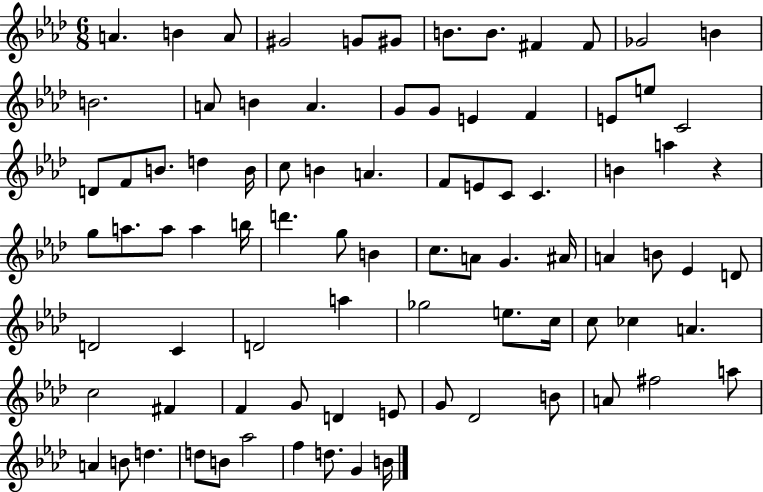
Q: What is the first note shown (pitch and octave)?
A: A4